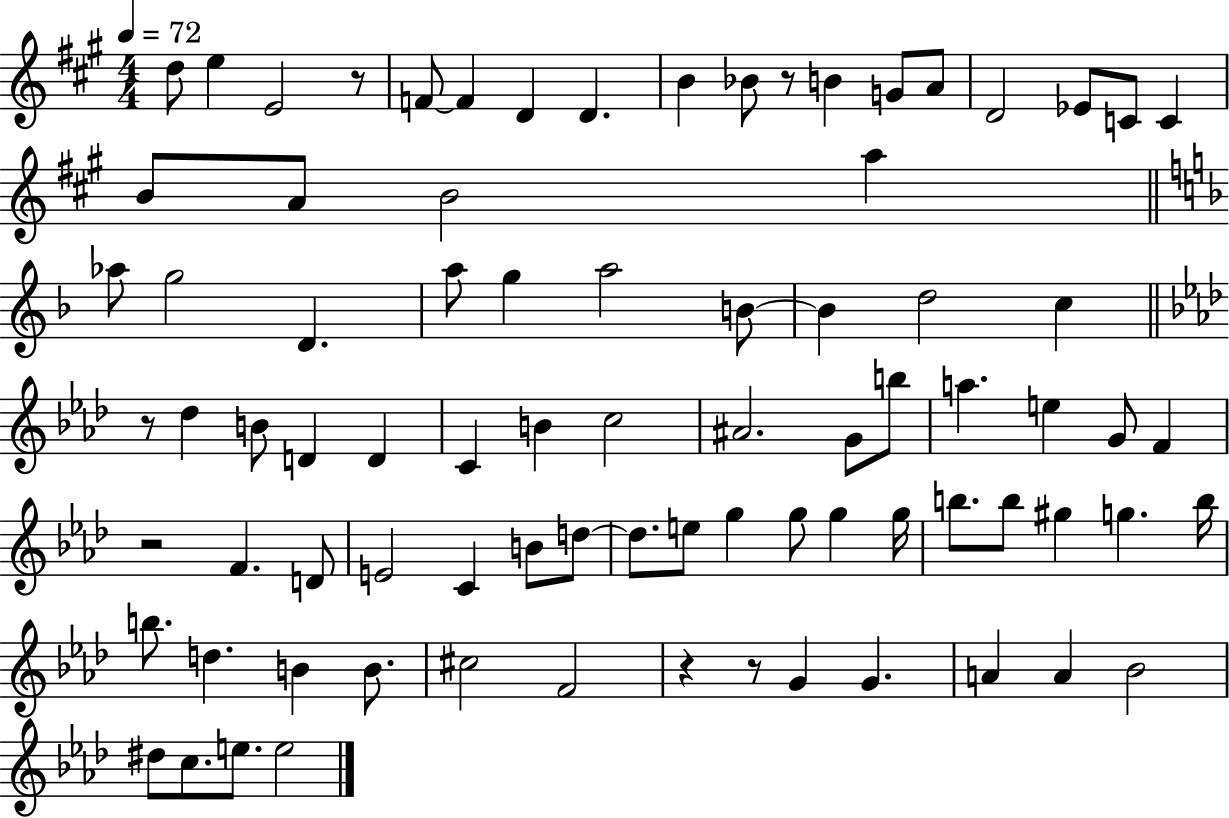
D5/e E5/q E4/h R/e F4/e F4/q D4/q D4/q. B4/q Bb4/e R/e B4/q G4/e A4/e D4/h Eb4/e C4/e C4/q B4/e A4/e B4/h A5/q Ab5/e G5/h D4/q. A5/e G5/q A5/h B4/e B4/q D5/h C5/q R/e Db5/q B4/e D4/q D4/q C4/q B4/q C5/h A#4/h. G4/e B5/e A5/q. E5/q G4/e F4/q R/h F4/q. D4/e E4/h C4/q B4/e D5/e D5/e. E5/e G5/q G5/e G5/q G5/s B5/e. B5/e G#5/q G5/q. B5/s B5/e. D5/q. B4/q B4/e. C#5/h F4/h R/q R/e G4/q G4/q. A4/q A4/q Bb4/h D#5/e C5/e. E5/e. E5/h